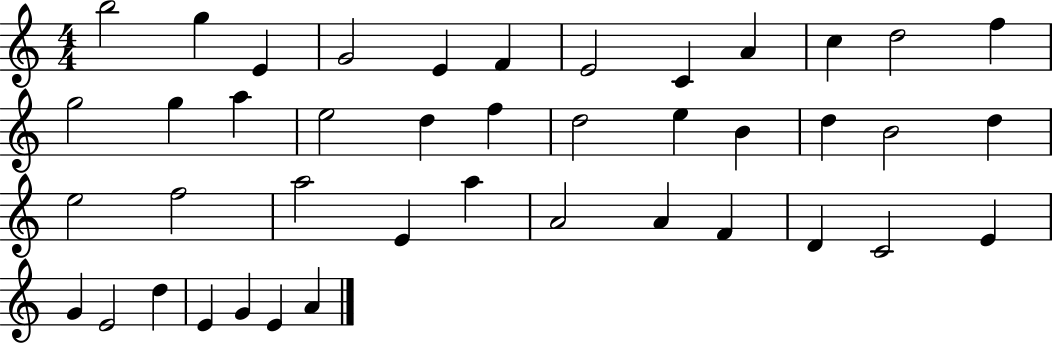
B5/h G5/q E4/q G4/h E4/q F4/q E4/h C4/q A4/q C5/q D5/h F5/q G5/h G5/q A5/q E5/h D5/q F5/q D5/h E5/q B4/q D5/q B4/h D5/q E5/h F5/h A5/h E4/q A5/q A4/h A4/q F4/q D4/q C4/h E4/q G4/q E4/h D5/q E4/q G4/q E4/q A4/q